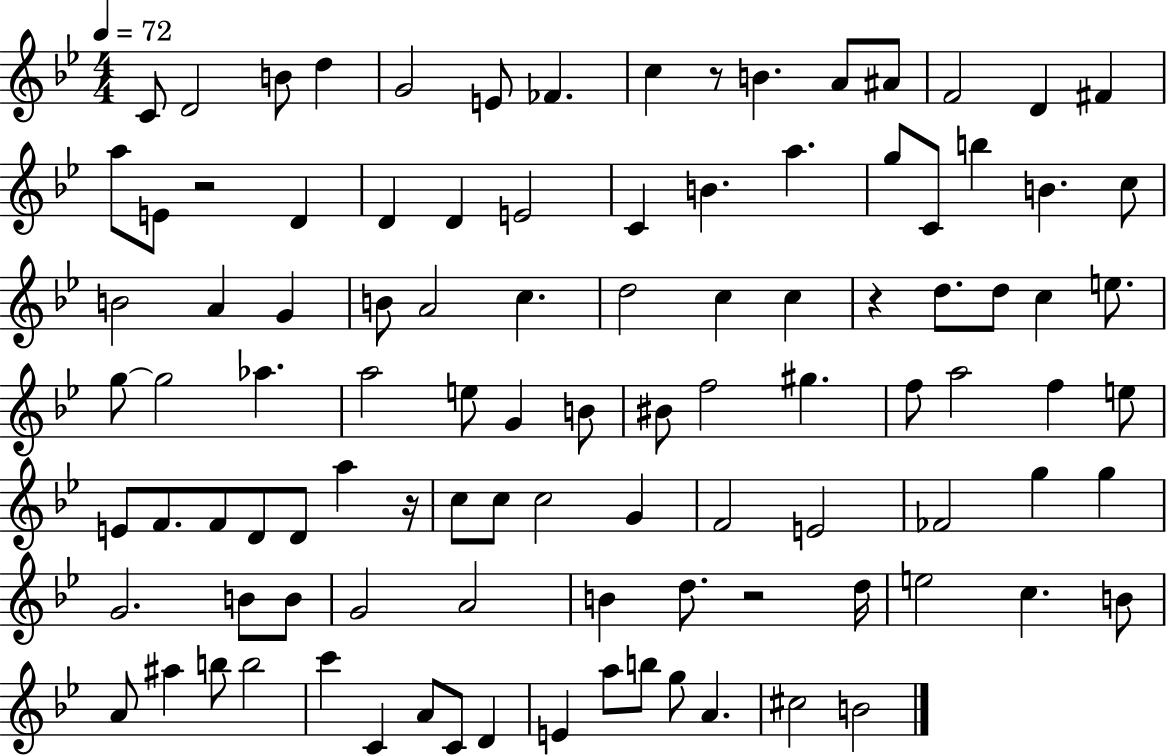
C4/e D4/h B4/e D5/q G4/h E4/e Fb4/q. C5/q R/e B4/q. A4/e A#4/e F4/h D4/q F#4/q A5/e E4/e R/h D4/q D4/q D4/q E4/h C4/q B4/q. A5/q. G5/e C4/e B5/q B4/q. C5/e B4/h A4/q G4/q B4/e A4/h C5/q. D5/h C5/q C5/q R/q D5/e. D5/e C5/q E5/e. G5/e G5/h Ab5/q. A5/h E5/e G4/q B4/e B#4/e F5/h G#5/q. F5/e A5/h F5/q E5/e E4/e F4/e. F4/e D4/e D4/e A5/q R/s C5/e C5/e C5/h G4/q F4/h E4/h Fb4/h G5/q G5/q G4/h. B4/e B4/e G4/h A4/h B4/q D5/e. R/h D5/s E5/h C5/q. B4/e A4/e A#5/q B5/e B5/h C6/q C4/q A4/e C4/e D4/q E4/q A5/e B5/e G5/e A4/q. C#5/h B4/h